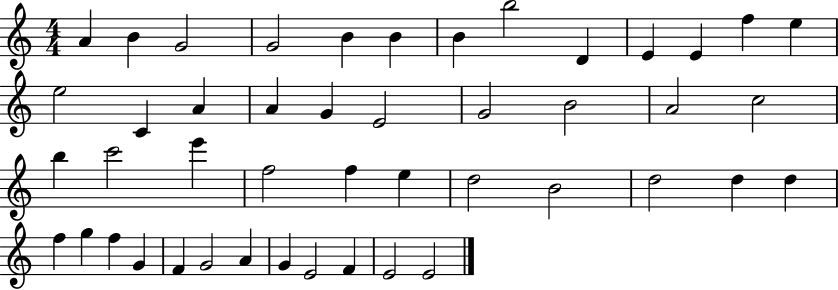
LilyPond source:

{
  \clef treble
  \numericTimeSignature
  \time 4/4
  \key c \major
  a'4 b'4 g'2 | g'2 b'4 b'4 | b'4 b''2 d'4 | e'4 e'4 f''4 e''4 | \break e''2 c'4 a'4 | a'4 g'4 e'2 | g'2 b'2 | a'2 c''2 | \break b''4 c'''2 e'''4 | f''2 f''4 e''4 | d''2 b'2 | d''2 d''4 d''4 | \break f''4 g''4 f''4 g'4 | f'4 g'2 a'4 | g'4 e'2 f'4 | e'2 e'2 | \break \bar "|."
}